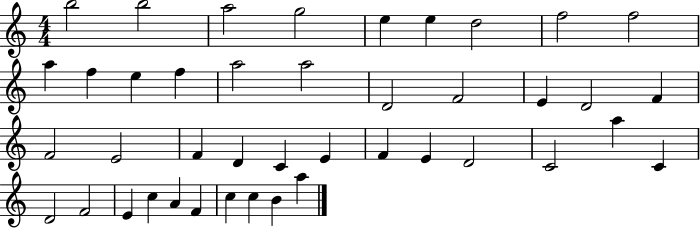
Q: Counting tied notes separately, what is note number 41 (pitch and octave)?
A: B4